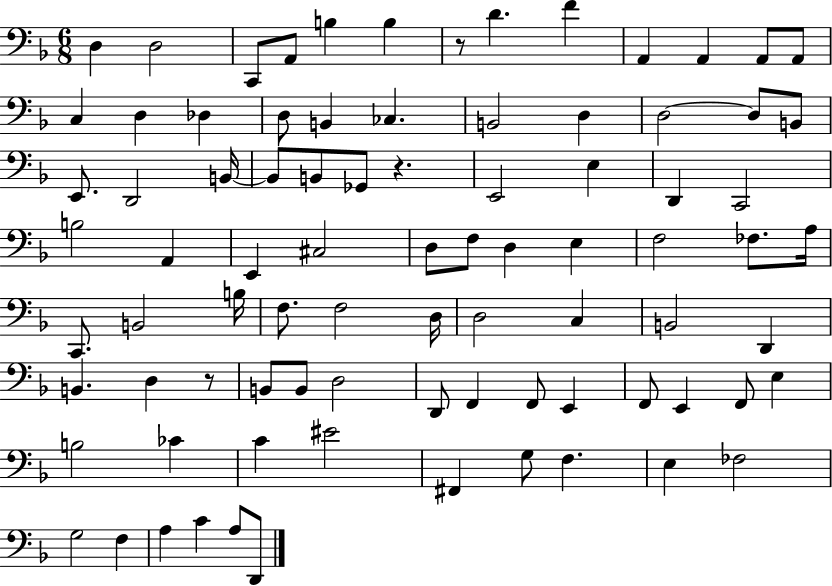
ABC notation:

X:1
T:
M:6/8
L:1/8
K:F clef=bass
D,2 D,4 | C,, A,, =B,2 =B,2 | z D3 F2 | A,,2 A,,2 A,, A,, |
C,2 D,2 _D,2 | D, =B,,2 _C,3 | =B,,4 D,2 | D,4- D, =B,, |
E,,3/2 D,,4 =B,,/2- | =B,, =B,, _G,, z3 | E,,4 E,2 | D,,2 C,,4 |
=B,4 A,,2 | E,,2 ^C,4 | D, F, D,2 E,2 | F,4 _F,3/2 A,/2 |
C,,3/2 =B,,4 =B,/2 | F,3/2 F,4 D,/2 | D,4 C,2 | =B,,4 D,,2 |
=B,,3 D,2 z | =B,, =B,, D,4 | D,, F,,2 F,, E,,2 | F,, E,,2 F,, E,2 |
=B,4 _C2 | C2 ^E4 | ^F,,2 G, =F,3 | E,2 _F,4 |
G,4 F,2 | A,2 C2 A, D,, |]